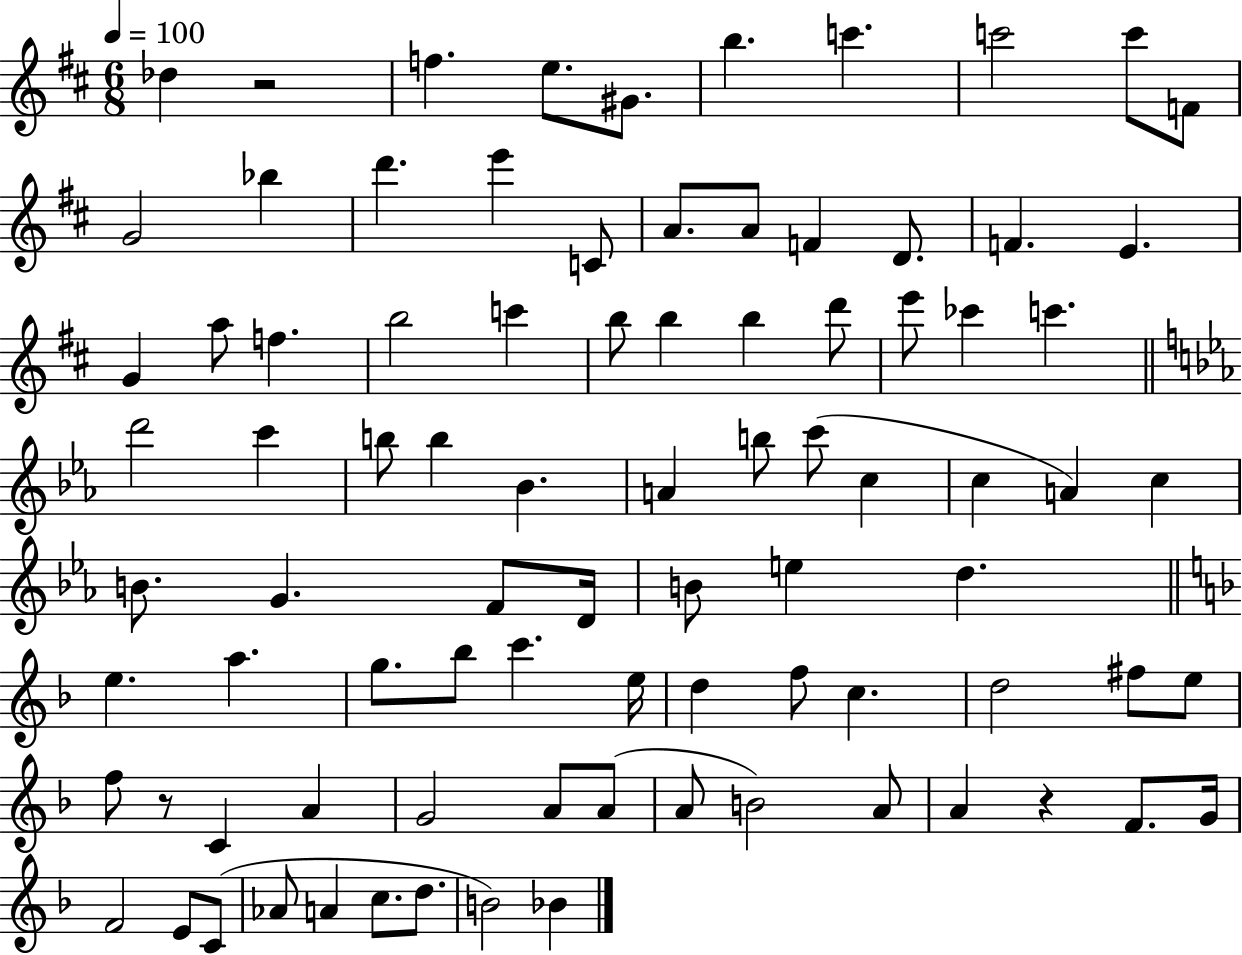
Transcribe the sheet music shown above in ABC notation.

X:1
T:
M:6/8
L:1/8
Q:1/4=100
K:D
_d2 z4 | =f3 e3/2 ^G3/2 | b3 =c'3 | =c'4 =c' =F |
G4 _b2 | d'3 e'2 =C | A3/2 A =F2 D3/2 | =F3 E3 |
G2 a =f3 | b4 =c'2 | b b2 b2 d' | e' _c'2 =c'3 ||
K:Cm
d'4 c'2 | =b =b2 _B3 | =A2 =b (c' c2 | c2 =A2) c2 |
=B3/2 G3 F D/2 | =B =e2 d3 ||
K:F
e3 a3 | g3/2 b c'3 e/2 | d2 f c3 | d4 ^f e |
f z C2 A2 | G4 A (A | A =B4) A | A2 z2 F3/2 G/2 |
F4 E (C | _A =A2 c3/2 d3/2 | =B4) _B2 |]